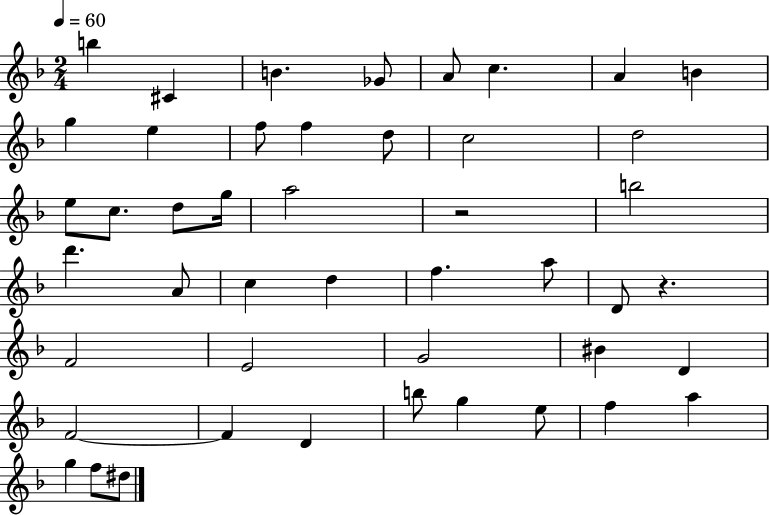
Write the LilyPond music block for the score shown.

{
  \clef treble
  \numericTimeSignature
  \time 2/4
  \key f \major
  \tempo 4 = 60
  b''4 cis'4 | b'4. ges'8 | a'8 c''4. | a'4 b'4 | \break g''4 e''4 | f''8 f''4 d''8 | c''2 | d''2 | \break e''8 c''8. d''8 g''16 | a''2 | r2 | b''2 | \break d'''4. a'8 | c''4 d''4 | f''4. a''8 | d'8 r4. | \break f'2 | e'2 | g'2 | bis'4 d'4 | \break f'2~ | f'4 d'4 | b''8 g''4 e''8 | f''4 a''4 | \break g''4 f''8 dis''8 | \bar "|."
}